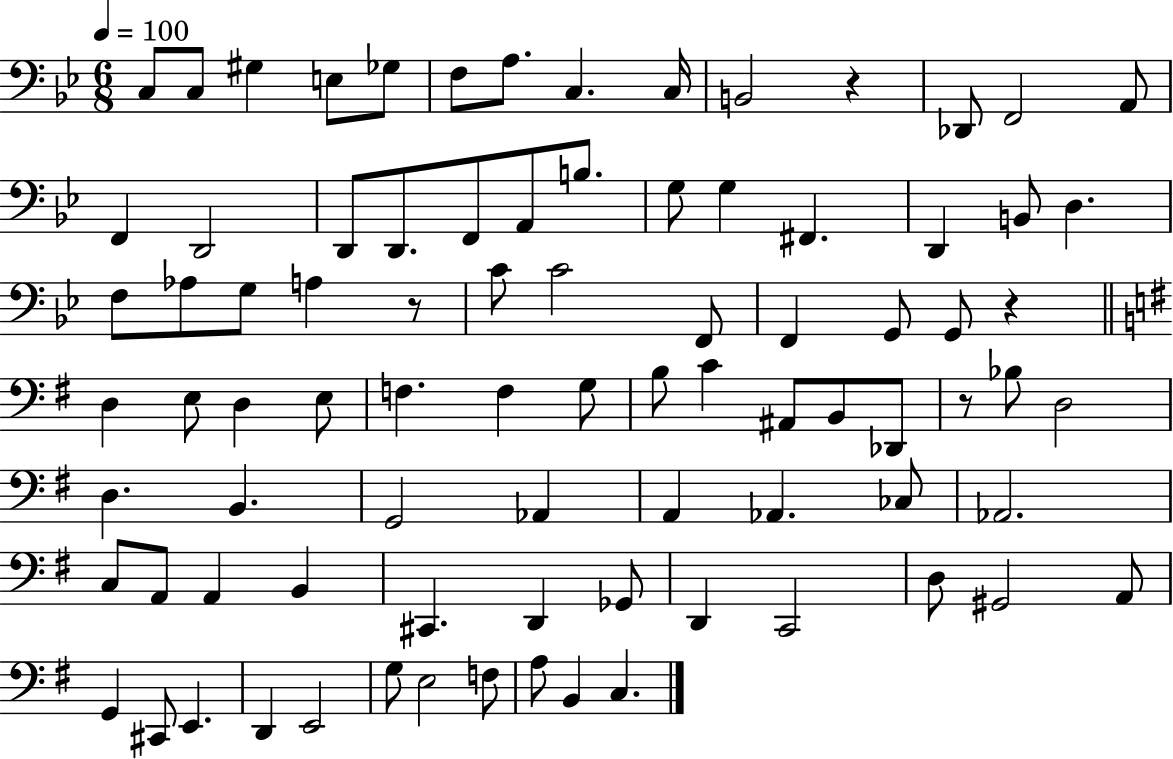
X:1
T:
M:6/8
L:1/8
Q:1/4=100
K:Bb clef=bass
C, C, ^G,2 =E, _G, | F, A,3/2 C,3 C,/2 | =B,,4 z2 | _D,, F,,4 A,, |
F,,2 D,,4 | D,, D,,3/2 F,, A,, =B,3/2 | G, G,2 ^F,,3 | D,,2 =B,, D,3 |
F, _A, G, =A,2 z | C C4 F,, | F,,2 G,, G,, z2 ||
K:Em clef=bass
D,2 E, D,2 E, | =F,3 =F,2 G, | B, C2 ^A,, B,, _D,, | z _B, D,4 |
D,3 B,,3 | G,,4 _A,,2 | A,,2 _A,,3 _C, | _A,,6 |
C, A,, A,,2 B,,2 | ^C,,3 D,,2 _G,, | D,,2 C,,4 | D, ^G,,4 A,, |
G,,2 ^C,, E,,3 | D,,2 E,,4 | G, E,4 =F, | A, B,,2 C,3 |]